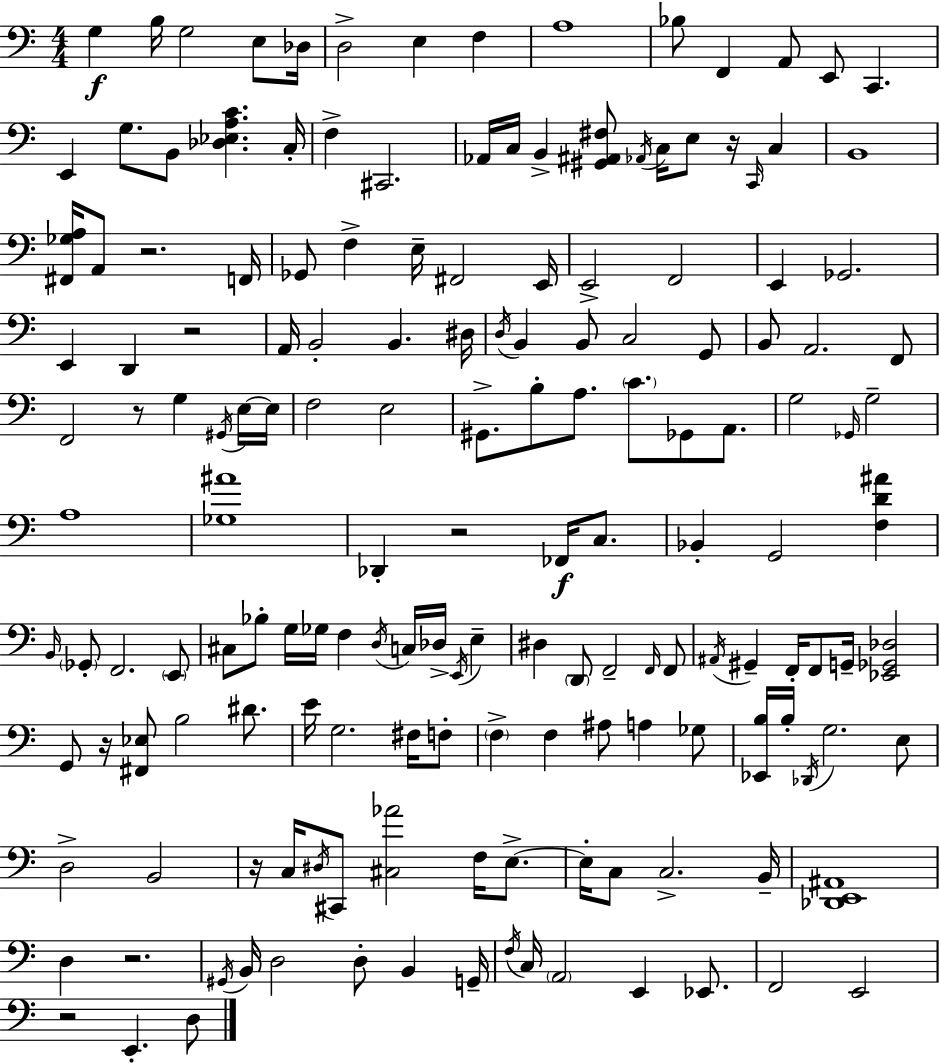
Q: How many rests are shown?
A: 9